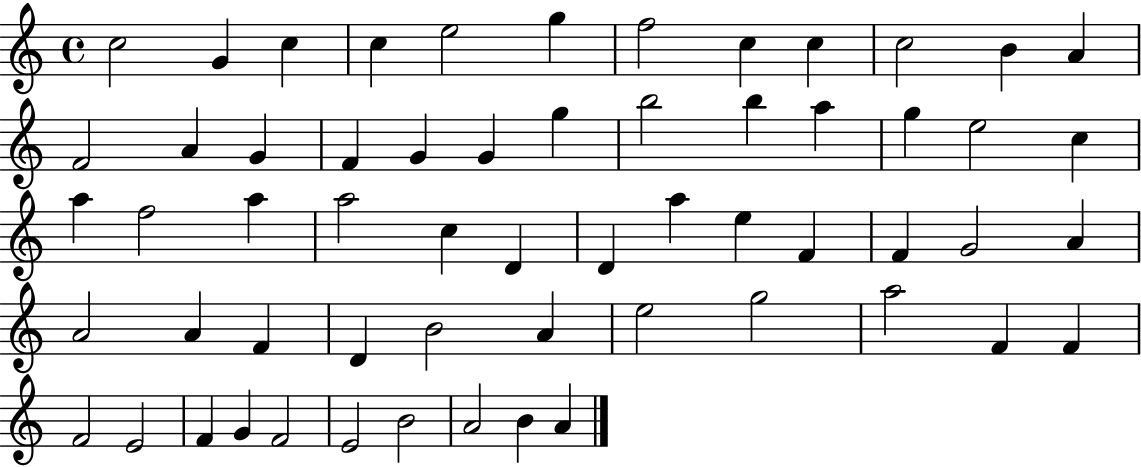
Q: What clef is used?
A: treble